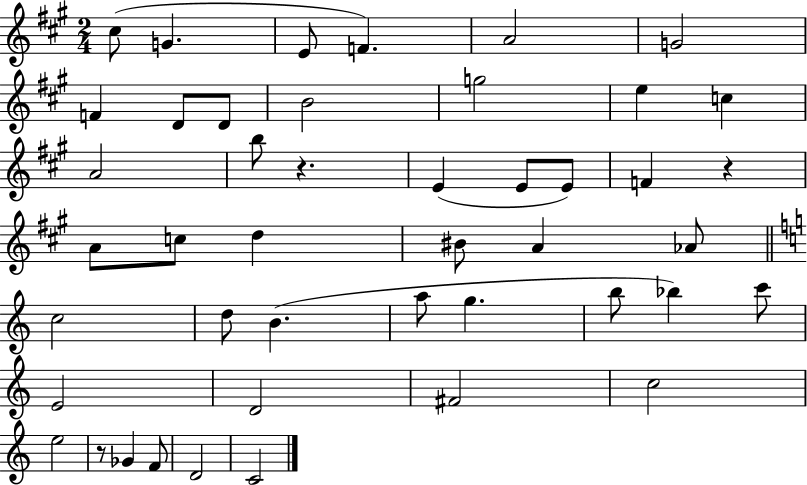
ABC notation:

X:1
T:
M:2/4
L:1/8
K:A
(c =G3 | E =F3) | A4 | =G4 |
=F2 D D | B4 | =g4 | e2 =c2 |
A4 | b z3 | (E2 E E) | =F2 z2 |
A =c d2 | ^B A2 _A ||
K:Am
c4 | d (B3 | a g3 | b _b2) c' |
E4 | D4 | ^F4 | c4 |
e4 | z _G2 F | D4 | C4 |]